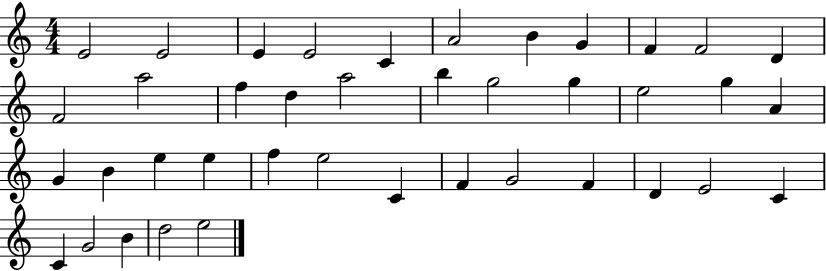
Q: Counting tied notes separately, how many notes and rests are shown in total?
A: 40